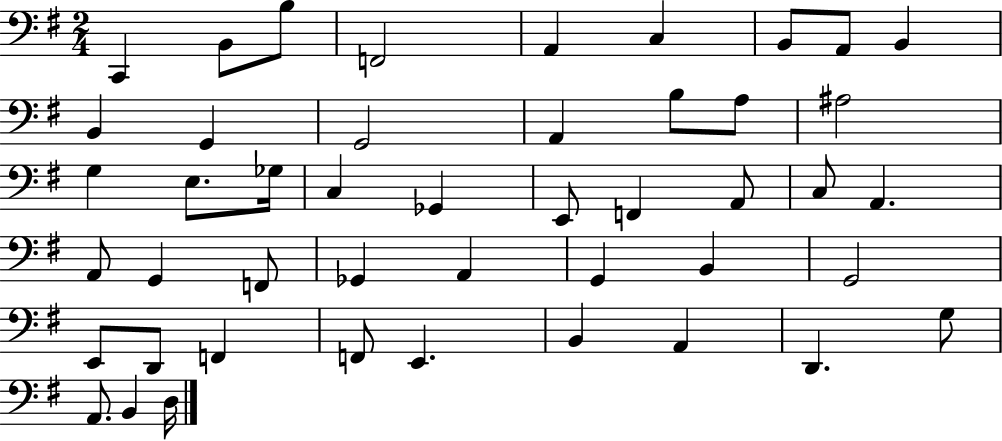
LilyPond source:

{
  \clef bass
  \numericTimeSignature
  \time 2/4
  \key g \major
  c,4 b,8 b8 | f,2 | a,4 c4 | b,8 a,8 b,4 | \break b,4 g,4 | g,2 | a,4 b8 a8 | ais2 | \break g4 e8. ges16 | c4 ges,4 | e,8 f,4 a,8 | c8 a,4. | \break a,8 g,4 f,8 | ges,4 a,4 | g,4 b,4 | g,2 | \break e,8 d,8 f,4 | f,8 e,4. | b,4 a,4 | d,4. g8 | \break a,8. b,4 d16 | \bar "|."
}